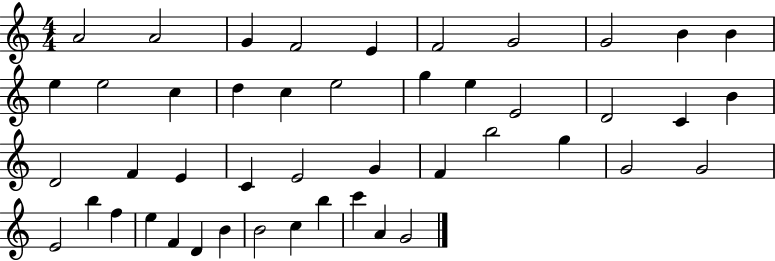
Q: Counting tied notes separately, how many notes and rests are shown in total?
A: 46